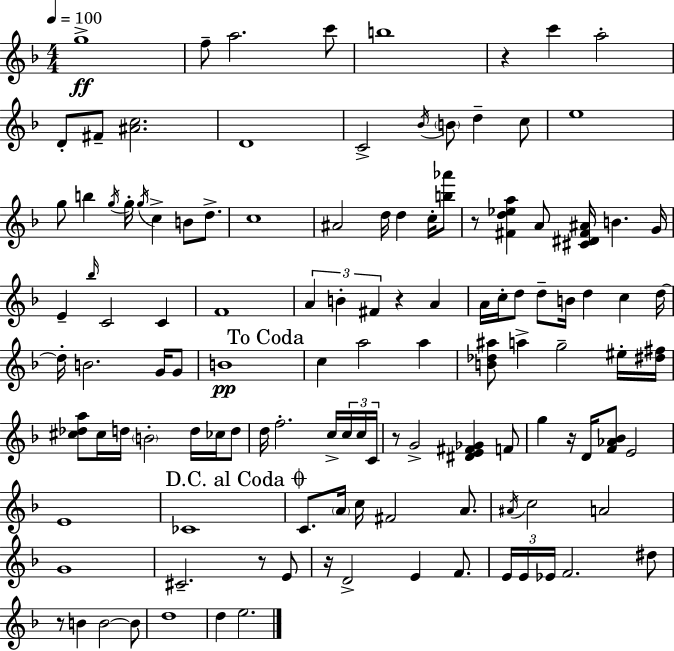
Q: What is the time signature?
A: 4/4